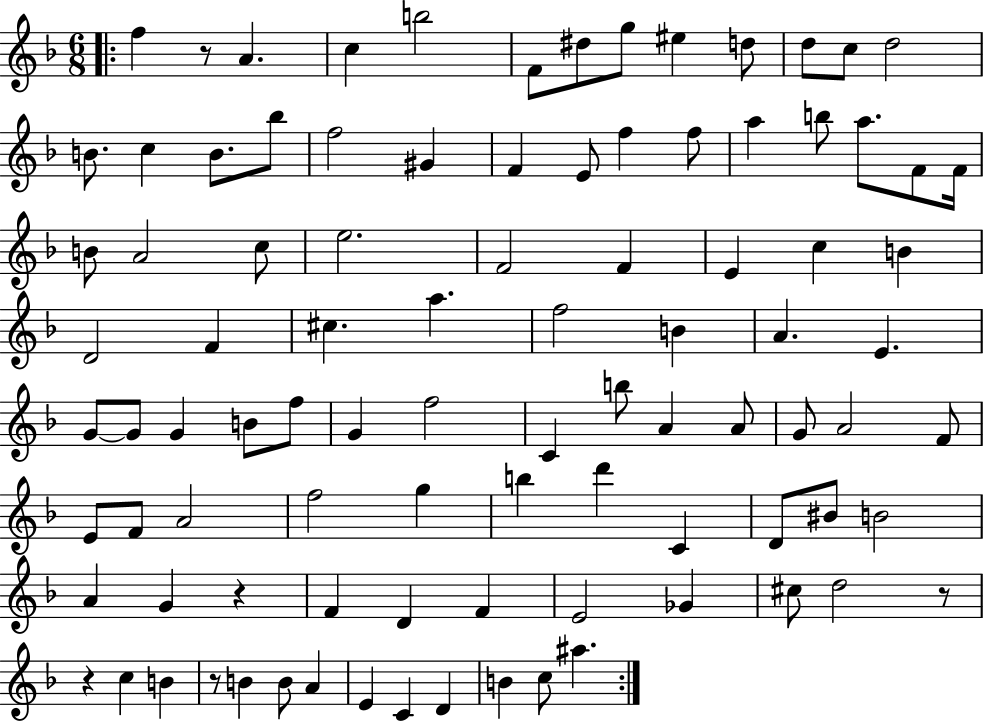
F5/q R/e A4/q. C5/q B5/h F4/e D#5/e G5/e E#5/q D5/e D5/e C5/e D5/h B4/e. C5/q B4/e. Bb5/e F5/h G#4/q F4/q E4/e F5/q F5/e A5/q B5/e A5/e. F4/e F4/s B4/e A4/h C5/e E5/h. F4/h F4/q E4/q C5/q B4/q D4/h F4/q C#5/q. A5/q. F5/h B4/q A4/q. E4/q. G4/e G4/e G4/q B4/e F5/e G4/q F5/h C4/q B5/e A4/q A4/e G4/e A4/h F4/e E4/e F4/e A4/h F5/h G5/q B5/q D6/q C4/q D4/e B#4/e B4/h A4/q G4/q R/q F4/q D4/q F4/q E4/h Gb4/q C#5/e D5/h R/e R/q C5/q B4/q R/e B4/q B4/e A4/q E4/q C4/q D4/q B4/q C5/e A#5/q.